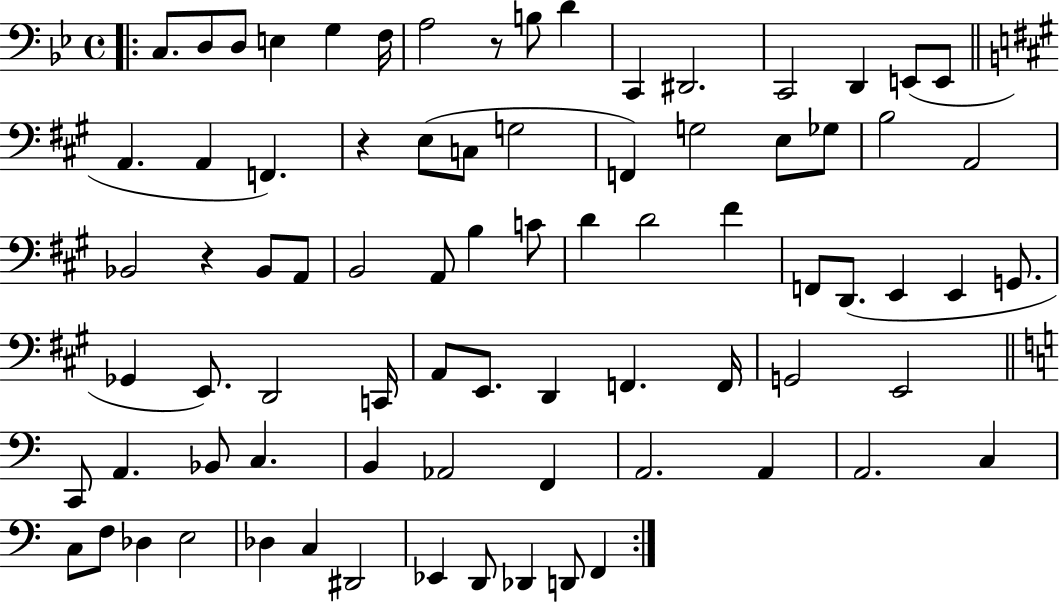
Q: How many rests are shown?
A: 3